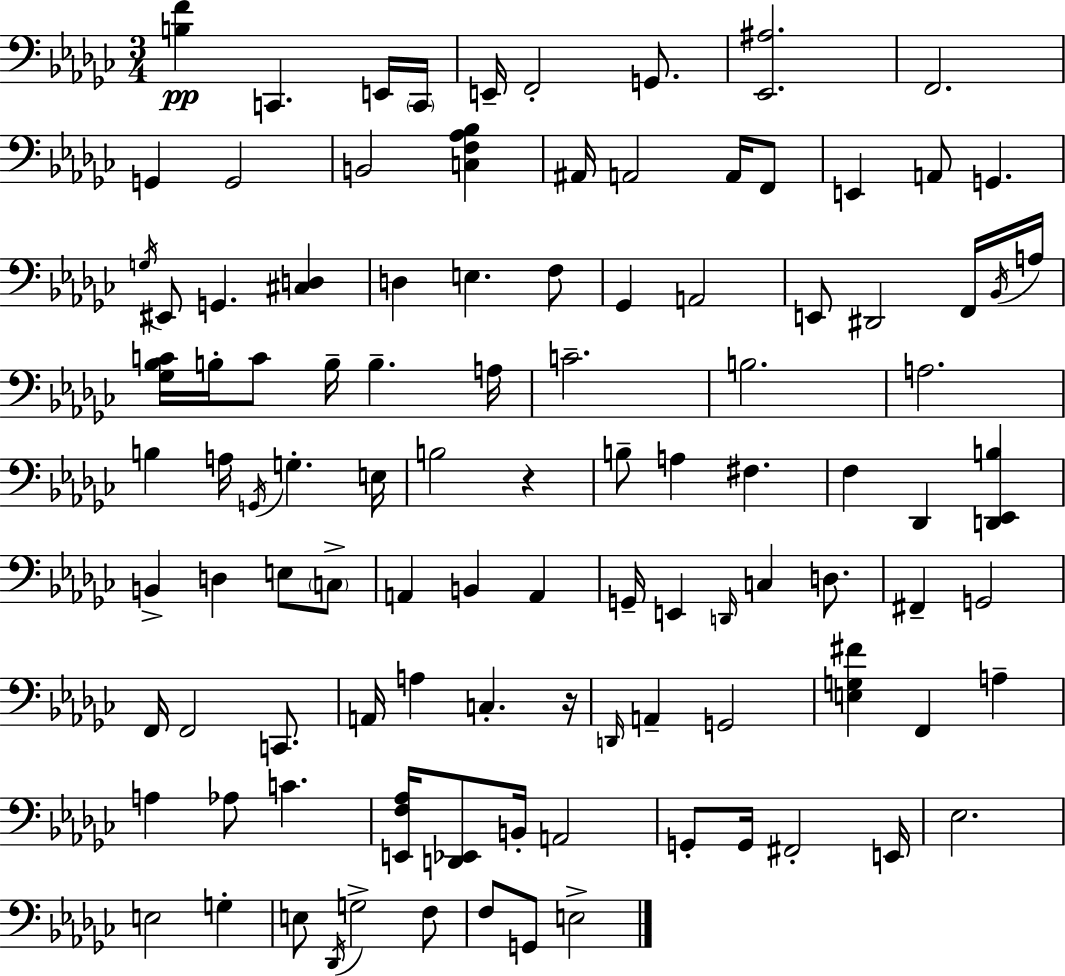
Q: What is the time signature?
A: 3/4